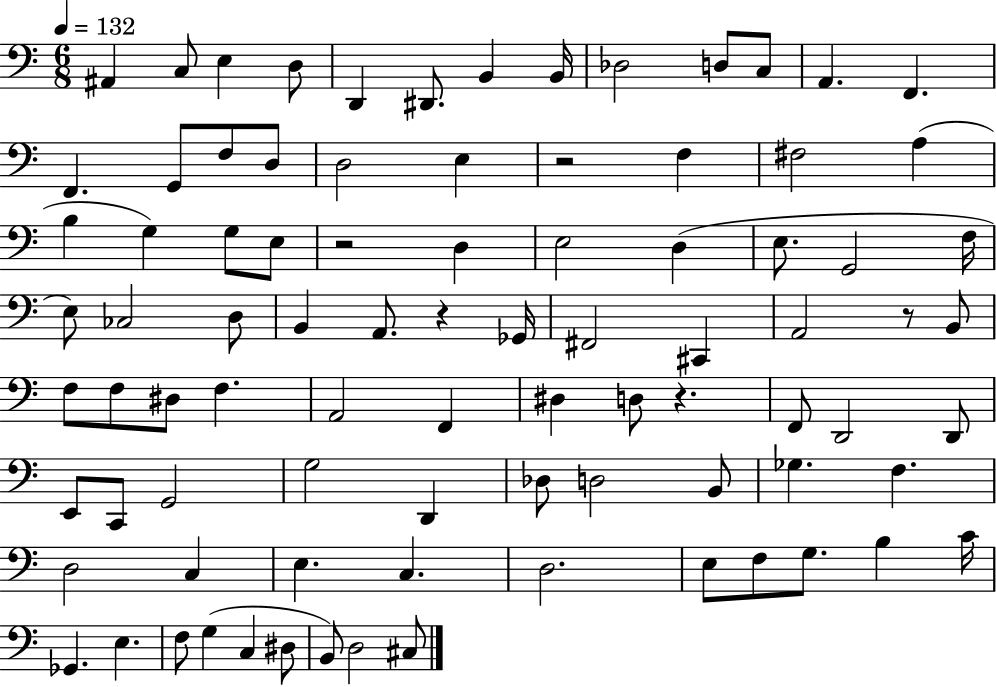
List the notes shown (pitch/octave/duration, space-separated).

A#2/q C3/e E3/q D3/e D2/q D#2/e. B2/q B2/s Db3/h D3/e C3/e A2/q. F2/q. F2/q. G2/e F3/e D3/e D3/h E3/q R/h F3/q F#3/h A3/q B3/q G3/q G3/e E3/e R/h D3/q E3/h D3/q E3/e. G2/h F3/s E3/e Cb3/h D3/e B2/q A2/e. R/q Gb2/s F#2/h C#2/q A2/h R/e B2/e F3/e F3/e D#3/e F3/q. A2/h F2/q D#3/q D3/e R/q. F2/e D2/h D2/e E2/e C2/e G2/h G3/h D2/q Db3/e D3/h B2/e Gb3/q. F3/q. D3/h C3/q E3/q. C3/q. D3/h. E3/e F3/e G3/e. B3/q C4/s Gb2/q. E3/q. F3/e G3/q C3/q D#3/e B2/e D3/h C#3/e